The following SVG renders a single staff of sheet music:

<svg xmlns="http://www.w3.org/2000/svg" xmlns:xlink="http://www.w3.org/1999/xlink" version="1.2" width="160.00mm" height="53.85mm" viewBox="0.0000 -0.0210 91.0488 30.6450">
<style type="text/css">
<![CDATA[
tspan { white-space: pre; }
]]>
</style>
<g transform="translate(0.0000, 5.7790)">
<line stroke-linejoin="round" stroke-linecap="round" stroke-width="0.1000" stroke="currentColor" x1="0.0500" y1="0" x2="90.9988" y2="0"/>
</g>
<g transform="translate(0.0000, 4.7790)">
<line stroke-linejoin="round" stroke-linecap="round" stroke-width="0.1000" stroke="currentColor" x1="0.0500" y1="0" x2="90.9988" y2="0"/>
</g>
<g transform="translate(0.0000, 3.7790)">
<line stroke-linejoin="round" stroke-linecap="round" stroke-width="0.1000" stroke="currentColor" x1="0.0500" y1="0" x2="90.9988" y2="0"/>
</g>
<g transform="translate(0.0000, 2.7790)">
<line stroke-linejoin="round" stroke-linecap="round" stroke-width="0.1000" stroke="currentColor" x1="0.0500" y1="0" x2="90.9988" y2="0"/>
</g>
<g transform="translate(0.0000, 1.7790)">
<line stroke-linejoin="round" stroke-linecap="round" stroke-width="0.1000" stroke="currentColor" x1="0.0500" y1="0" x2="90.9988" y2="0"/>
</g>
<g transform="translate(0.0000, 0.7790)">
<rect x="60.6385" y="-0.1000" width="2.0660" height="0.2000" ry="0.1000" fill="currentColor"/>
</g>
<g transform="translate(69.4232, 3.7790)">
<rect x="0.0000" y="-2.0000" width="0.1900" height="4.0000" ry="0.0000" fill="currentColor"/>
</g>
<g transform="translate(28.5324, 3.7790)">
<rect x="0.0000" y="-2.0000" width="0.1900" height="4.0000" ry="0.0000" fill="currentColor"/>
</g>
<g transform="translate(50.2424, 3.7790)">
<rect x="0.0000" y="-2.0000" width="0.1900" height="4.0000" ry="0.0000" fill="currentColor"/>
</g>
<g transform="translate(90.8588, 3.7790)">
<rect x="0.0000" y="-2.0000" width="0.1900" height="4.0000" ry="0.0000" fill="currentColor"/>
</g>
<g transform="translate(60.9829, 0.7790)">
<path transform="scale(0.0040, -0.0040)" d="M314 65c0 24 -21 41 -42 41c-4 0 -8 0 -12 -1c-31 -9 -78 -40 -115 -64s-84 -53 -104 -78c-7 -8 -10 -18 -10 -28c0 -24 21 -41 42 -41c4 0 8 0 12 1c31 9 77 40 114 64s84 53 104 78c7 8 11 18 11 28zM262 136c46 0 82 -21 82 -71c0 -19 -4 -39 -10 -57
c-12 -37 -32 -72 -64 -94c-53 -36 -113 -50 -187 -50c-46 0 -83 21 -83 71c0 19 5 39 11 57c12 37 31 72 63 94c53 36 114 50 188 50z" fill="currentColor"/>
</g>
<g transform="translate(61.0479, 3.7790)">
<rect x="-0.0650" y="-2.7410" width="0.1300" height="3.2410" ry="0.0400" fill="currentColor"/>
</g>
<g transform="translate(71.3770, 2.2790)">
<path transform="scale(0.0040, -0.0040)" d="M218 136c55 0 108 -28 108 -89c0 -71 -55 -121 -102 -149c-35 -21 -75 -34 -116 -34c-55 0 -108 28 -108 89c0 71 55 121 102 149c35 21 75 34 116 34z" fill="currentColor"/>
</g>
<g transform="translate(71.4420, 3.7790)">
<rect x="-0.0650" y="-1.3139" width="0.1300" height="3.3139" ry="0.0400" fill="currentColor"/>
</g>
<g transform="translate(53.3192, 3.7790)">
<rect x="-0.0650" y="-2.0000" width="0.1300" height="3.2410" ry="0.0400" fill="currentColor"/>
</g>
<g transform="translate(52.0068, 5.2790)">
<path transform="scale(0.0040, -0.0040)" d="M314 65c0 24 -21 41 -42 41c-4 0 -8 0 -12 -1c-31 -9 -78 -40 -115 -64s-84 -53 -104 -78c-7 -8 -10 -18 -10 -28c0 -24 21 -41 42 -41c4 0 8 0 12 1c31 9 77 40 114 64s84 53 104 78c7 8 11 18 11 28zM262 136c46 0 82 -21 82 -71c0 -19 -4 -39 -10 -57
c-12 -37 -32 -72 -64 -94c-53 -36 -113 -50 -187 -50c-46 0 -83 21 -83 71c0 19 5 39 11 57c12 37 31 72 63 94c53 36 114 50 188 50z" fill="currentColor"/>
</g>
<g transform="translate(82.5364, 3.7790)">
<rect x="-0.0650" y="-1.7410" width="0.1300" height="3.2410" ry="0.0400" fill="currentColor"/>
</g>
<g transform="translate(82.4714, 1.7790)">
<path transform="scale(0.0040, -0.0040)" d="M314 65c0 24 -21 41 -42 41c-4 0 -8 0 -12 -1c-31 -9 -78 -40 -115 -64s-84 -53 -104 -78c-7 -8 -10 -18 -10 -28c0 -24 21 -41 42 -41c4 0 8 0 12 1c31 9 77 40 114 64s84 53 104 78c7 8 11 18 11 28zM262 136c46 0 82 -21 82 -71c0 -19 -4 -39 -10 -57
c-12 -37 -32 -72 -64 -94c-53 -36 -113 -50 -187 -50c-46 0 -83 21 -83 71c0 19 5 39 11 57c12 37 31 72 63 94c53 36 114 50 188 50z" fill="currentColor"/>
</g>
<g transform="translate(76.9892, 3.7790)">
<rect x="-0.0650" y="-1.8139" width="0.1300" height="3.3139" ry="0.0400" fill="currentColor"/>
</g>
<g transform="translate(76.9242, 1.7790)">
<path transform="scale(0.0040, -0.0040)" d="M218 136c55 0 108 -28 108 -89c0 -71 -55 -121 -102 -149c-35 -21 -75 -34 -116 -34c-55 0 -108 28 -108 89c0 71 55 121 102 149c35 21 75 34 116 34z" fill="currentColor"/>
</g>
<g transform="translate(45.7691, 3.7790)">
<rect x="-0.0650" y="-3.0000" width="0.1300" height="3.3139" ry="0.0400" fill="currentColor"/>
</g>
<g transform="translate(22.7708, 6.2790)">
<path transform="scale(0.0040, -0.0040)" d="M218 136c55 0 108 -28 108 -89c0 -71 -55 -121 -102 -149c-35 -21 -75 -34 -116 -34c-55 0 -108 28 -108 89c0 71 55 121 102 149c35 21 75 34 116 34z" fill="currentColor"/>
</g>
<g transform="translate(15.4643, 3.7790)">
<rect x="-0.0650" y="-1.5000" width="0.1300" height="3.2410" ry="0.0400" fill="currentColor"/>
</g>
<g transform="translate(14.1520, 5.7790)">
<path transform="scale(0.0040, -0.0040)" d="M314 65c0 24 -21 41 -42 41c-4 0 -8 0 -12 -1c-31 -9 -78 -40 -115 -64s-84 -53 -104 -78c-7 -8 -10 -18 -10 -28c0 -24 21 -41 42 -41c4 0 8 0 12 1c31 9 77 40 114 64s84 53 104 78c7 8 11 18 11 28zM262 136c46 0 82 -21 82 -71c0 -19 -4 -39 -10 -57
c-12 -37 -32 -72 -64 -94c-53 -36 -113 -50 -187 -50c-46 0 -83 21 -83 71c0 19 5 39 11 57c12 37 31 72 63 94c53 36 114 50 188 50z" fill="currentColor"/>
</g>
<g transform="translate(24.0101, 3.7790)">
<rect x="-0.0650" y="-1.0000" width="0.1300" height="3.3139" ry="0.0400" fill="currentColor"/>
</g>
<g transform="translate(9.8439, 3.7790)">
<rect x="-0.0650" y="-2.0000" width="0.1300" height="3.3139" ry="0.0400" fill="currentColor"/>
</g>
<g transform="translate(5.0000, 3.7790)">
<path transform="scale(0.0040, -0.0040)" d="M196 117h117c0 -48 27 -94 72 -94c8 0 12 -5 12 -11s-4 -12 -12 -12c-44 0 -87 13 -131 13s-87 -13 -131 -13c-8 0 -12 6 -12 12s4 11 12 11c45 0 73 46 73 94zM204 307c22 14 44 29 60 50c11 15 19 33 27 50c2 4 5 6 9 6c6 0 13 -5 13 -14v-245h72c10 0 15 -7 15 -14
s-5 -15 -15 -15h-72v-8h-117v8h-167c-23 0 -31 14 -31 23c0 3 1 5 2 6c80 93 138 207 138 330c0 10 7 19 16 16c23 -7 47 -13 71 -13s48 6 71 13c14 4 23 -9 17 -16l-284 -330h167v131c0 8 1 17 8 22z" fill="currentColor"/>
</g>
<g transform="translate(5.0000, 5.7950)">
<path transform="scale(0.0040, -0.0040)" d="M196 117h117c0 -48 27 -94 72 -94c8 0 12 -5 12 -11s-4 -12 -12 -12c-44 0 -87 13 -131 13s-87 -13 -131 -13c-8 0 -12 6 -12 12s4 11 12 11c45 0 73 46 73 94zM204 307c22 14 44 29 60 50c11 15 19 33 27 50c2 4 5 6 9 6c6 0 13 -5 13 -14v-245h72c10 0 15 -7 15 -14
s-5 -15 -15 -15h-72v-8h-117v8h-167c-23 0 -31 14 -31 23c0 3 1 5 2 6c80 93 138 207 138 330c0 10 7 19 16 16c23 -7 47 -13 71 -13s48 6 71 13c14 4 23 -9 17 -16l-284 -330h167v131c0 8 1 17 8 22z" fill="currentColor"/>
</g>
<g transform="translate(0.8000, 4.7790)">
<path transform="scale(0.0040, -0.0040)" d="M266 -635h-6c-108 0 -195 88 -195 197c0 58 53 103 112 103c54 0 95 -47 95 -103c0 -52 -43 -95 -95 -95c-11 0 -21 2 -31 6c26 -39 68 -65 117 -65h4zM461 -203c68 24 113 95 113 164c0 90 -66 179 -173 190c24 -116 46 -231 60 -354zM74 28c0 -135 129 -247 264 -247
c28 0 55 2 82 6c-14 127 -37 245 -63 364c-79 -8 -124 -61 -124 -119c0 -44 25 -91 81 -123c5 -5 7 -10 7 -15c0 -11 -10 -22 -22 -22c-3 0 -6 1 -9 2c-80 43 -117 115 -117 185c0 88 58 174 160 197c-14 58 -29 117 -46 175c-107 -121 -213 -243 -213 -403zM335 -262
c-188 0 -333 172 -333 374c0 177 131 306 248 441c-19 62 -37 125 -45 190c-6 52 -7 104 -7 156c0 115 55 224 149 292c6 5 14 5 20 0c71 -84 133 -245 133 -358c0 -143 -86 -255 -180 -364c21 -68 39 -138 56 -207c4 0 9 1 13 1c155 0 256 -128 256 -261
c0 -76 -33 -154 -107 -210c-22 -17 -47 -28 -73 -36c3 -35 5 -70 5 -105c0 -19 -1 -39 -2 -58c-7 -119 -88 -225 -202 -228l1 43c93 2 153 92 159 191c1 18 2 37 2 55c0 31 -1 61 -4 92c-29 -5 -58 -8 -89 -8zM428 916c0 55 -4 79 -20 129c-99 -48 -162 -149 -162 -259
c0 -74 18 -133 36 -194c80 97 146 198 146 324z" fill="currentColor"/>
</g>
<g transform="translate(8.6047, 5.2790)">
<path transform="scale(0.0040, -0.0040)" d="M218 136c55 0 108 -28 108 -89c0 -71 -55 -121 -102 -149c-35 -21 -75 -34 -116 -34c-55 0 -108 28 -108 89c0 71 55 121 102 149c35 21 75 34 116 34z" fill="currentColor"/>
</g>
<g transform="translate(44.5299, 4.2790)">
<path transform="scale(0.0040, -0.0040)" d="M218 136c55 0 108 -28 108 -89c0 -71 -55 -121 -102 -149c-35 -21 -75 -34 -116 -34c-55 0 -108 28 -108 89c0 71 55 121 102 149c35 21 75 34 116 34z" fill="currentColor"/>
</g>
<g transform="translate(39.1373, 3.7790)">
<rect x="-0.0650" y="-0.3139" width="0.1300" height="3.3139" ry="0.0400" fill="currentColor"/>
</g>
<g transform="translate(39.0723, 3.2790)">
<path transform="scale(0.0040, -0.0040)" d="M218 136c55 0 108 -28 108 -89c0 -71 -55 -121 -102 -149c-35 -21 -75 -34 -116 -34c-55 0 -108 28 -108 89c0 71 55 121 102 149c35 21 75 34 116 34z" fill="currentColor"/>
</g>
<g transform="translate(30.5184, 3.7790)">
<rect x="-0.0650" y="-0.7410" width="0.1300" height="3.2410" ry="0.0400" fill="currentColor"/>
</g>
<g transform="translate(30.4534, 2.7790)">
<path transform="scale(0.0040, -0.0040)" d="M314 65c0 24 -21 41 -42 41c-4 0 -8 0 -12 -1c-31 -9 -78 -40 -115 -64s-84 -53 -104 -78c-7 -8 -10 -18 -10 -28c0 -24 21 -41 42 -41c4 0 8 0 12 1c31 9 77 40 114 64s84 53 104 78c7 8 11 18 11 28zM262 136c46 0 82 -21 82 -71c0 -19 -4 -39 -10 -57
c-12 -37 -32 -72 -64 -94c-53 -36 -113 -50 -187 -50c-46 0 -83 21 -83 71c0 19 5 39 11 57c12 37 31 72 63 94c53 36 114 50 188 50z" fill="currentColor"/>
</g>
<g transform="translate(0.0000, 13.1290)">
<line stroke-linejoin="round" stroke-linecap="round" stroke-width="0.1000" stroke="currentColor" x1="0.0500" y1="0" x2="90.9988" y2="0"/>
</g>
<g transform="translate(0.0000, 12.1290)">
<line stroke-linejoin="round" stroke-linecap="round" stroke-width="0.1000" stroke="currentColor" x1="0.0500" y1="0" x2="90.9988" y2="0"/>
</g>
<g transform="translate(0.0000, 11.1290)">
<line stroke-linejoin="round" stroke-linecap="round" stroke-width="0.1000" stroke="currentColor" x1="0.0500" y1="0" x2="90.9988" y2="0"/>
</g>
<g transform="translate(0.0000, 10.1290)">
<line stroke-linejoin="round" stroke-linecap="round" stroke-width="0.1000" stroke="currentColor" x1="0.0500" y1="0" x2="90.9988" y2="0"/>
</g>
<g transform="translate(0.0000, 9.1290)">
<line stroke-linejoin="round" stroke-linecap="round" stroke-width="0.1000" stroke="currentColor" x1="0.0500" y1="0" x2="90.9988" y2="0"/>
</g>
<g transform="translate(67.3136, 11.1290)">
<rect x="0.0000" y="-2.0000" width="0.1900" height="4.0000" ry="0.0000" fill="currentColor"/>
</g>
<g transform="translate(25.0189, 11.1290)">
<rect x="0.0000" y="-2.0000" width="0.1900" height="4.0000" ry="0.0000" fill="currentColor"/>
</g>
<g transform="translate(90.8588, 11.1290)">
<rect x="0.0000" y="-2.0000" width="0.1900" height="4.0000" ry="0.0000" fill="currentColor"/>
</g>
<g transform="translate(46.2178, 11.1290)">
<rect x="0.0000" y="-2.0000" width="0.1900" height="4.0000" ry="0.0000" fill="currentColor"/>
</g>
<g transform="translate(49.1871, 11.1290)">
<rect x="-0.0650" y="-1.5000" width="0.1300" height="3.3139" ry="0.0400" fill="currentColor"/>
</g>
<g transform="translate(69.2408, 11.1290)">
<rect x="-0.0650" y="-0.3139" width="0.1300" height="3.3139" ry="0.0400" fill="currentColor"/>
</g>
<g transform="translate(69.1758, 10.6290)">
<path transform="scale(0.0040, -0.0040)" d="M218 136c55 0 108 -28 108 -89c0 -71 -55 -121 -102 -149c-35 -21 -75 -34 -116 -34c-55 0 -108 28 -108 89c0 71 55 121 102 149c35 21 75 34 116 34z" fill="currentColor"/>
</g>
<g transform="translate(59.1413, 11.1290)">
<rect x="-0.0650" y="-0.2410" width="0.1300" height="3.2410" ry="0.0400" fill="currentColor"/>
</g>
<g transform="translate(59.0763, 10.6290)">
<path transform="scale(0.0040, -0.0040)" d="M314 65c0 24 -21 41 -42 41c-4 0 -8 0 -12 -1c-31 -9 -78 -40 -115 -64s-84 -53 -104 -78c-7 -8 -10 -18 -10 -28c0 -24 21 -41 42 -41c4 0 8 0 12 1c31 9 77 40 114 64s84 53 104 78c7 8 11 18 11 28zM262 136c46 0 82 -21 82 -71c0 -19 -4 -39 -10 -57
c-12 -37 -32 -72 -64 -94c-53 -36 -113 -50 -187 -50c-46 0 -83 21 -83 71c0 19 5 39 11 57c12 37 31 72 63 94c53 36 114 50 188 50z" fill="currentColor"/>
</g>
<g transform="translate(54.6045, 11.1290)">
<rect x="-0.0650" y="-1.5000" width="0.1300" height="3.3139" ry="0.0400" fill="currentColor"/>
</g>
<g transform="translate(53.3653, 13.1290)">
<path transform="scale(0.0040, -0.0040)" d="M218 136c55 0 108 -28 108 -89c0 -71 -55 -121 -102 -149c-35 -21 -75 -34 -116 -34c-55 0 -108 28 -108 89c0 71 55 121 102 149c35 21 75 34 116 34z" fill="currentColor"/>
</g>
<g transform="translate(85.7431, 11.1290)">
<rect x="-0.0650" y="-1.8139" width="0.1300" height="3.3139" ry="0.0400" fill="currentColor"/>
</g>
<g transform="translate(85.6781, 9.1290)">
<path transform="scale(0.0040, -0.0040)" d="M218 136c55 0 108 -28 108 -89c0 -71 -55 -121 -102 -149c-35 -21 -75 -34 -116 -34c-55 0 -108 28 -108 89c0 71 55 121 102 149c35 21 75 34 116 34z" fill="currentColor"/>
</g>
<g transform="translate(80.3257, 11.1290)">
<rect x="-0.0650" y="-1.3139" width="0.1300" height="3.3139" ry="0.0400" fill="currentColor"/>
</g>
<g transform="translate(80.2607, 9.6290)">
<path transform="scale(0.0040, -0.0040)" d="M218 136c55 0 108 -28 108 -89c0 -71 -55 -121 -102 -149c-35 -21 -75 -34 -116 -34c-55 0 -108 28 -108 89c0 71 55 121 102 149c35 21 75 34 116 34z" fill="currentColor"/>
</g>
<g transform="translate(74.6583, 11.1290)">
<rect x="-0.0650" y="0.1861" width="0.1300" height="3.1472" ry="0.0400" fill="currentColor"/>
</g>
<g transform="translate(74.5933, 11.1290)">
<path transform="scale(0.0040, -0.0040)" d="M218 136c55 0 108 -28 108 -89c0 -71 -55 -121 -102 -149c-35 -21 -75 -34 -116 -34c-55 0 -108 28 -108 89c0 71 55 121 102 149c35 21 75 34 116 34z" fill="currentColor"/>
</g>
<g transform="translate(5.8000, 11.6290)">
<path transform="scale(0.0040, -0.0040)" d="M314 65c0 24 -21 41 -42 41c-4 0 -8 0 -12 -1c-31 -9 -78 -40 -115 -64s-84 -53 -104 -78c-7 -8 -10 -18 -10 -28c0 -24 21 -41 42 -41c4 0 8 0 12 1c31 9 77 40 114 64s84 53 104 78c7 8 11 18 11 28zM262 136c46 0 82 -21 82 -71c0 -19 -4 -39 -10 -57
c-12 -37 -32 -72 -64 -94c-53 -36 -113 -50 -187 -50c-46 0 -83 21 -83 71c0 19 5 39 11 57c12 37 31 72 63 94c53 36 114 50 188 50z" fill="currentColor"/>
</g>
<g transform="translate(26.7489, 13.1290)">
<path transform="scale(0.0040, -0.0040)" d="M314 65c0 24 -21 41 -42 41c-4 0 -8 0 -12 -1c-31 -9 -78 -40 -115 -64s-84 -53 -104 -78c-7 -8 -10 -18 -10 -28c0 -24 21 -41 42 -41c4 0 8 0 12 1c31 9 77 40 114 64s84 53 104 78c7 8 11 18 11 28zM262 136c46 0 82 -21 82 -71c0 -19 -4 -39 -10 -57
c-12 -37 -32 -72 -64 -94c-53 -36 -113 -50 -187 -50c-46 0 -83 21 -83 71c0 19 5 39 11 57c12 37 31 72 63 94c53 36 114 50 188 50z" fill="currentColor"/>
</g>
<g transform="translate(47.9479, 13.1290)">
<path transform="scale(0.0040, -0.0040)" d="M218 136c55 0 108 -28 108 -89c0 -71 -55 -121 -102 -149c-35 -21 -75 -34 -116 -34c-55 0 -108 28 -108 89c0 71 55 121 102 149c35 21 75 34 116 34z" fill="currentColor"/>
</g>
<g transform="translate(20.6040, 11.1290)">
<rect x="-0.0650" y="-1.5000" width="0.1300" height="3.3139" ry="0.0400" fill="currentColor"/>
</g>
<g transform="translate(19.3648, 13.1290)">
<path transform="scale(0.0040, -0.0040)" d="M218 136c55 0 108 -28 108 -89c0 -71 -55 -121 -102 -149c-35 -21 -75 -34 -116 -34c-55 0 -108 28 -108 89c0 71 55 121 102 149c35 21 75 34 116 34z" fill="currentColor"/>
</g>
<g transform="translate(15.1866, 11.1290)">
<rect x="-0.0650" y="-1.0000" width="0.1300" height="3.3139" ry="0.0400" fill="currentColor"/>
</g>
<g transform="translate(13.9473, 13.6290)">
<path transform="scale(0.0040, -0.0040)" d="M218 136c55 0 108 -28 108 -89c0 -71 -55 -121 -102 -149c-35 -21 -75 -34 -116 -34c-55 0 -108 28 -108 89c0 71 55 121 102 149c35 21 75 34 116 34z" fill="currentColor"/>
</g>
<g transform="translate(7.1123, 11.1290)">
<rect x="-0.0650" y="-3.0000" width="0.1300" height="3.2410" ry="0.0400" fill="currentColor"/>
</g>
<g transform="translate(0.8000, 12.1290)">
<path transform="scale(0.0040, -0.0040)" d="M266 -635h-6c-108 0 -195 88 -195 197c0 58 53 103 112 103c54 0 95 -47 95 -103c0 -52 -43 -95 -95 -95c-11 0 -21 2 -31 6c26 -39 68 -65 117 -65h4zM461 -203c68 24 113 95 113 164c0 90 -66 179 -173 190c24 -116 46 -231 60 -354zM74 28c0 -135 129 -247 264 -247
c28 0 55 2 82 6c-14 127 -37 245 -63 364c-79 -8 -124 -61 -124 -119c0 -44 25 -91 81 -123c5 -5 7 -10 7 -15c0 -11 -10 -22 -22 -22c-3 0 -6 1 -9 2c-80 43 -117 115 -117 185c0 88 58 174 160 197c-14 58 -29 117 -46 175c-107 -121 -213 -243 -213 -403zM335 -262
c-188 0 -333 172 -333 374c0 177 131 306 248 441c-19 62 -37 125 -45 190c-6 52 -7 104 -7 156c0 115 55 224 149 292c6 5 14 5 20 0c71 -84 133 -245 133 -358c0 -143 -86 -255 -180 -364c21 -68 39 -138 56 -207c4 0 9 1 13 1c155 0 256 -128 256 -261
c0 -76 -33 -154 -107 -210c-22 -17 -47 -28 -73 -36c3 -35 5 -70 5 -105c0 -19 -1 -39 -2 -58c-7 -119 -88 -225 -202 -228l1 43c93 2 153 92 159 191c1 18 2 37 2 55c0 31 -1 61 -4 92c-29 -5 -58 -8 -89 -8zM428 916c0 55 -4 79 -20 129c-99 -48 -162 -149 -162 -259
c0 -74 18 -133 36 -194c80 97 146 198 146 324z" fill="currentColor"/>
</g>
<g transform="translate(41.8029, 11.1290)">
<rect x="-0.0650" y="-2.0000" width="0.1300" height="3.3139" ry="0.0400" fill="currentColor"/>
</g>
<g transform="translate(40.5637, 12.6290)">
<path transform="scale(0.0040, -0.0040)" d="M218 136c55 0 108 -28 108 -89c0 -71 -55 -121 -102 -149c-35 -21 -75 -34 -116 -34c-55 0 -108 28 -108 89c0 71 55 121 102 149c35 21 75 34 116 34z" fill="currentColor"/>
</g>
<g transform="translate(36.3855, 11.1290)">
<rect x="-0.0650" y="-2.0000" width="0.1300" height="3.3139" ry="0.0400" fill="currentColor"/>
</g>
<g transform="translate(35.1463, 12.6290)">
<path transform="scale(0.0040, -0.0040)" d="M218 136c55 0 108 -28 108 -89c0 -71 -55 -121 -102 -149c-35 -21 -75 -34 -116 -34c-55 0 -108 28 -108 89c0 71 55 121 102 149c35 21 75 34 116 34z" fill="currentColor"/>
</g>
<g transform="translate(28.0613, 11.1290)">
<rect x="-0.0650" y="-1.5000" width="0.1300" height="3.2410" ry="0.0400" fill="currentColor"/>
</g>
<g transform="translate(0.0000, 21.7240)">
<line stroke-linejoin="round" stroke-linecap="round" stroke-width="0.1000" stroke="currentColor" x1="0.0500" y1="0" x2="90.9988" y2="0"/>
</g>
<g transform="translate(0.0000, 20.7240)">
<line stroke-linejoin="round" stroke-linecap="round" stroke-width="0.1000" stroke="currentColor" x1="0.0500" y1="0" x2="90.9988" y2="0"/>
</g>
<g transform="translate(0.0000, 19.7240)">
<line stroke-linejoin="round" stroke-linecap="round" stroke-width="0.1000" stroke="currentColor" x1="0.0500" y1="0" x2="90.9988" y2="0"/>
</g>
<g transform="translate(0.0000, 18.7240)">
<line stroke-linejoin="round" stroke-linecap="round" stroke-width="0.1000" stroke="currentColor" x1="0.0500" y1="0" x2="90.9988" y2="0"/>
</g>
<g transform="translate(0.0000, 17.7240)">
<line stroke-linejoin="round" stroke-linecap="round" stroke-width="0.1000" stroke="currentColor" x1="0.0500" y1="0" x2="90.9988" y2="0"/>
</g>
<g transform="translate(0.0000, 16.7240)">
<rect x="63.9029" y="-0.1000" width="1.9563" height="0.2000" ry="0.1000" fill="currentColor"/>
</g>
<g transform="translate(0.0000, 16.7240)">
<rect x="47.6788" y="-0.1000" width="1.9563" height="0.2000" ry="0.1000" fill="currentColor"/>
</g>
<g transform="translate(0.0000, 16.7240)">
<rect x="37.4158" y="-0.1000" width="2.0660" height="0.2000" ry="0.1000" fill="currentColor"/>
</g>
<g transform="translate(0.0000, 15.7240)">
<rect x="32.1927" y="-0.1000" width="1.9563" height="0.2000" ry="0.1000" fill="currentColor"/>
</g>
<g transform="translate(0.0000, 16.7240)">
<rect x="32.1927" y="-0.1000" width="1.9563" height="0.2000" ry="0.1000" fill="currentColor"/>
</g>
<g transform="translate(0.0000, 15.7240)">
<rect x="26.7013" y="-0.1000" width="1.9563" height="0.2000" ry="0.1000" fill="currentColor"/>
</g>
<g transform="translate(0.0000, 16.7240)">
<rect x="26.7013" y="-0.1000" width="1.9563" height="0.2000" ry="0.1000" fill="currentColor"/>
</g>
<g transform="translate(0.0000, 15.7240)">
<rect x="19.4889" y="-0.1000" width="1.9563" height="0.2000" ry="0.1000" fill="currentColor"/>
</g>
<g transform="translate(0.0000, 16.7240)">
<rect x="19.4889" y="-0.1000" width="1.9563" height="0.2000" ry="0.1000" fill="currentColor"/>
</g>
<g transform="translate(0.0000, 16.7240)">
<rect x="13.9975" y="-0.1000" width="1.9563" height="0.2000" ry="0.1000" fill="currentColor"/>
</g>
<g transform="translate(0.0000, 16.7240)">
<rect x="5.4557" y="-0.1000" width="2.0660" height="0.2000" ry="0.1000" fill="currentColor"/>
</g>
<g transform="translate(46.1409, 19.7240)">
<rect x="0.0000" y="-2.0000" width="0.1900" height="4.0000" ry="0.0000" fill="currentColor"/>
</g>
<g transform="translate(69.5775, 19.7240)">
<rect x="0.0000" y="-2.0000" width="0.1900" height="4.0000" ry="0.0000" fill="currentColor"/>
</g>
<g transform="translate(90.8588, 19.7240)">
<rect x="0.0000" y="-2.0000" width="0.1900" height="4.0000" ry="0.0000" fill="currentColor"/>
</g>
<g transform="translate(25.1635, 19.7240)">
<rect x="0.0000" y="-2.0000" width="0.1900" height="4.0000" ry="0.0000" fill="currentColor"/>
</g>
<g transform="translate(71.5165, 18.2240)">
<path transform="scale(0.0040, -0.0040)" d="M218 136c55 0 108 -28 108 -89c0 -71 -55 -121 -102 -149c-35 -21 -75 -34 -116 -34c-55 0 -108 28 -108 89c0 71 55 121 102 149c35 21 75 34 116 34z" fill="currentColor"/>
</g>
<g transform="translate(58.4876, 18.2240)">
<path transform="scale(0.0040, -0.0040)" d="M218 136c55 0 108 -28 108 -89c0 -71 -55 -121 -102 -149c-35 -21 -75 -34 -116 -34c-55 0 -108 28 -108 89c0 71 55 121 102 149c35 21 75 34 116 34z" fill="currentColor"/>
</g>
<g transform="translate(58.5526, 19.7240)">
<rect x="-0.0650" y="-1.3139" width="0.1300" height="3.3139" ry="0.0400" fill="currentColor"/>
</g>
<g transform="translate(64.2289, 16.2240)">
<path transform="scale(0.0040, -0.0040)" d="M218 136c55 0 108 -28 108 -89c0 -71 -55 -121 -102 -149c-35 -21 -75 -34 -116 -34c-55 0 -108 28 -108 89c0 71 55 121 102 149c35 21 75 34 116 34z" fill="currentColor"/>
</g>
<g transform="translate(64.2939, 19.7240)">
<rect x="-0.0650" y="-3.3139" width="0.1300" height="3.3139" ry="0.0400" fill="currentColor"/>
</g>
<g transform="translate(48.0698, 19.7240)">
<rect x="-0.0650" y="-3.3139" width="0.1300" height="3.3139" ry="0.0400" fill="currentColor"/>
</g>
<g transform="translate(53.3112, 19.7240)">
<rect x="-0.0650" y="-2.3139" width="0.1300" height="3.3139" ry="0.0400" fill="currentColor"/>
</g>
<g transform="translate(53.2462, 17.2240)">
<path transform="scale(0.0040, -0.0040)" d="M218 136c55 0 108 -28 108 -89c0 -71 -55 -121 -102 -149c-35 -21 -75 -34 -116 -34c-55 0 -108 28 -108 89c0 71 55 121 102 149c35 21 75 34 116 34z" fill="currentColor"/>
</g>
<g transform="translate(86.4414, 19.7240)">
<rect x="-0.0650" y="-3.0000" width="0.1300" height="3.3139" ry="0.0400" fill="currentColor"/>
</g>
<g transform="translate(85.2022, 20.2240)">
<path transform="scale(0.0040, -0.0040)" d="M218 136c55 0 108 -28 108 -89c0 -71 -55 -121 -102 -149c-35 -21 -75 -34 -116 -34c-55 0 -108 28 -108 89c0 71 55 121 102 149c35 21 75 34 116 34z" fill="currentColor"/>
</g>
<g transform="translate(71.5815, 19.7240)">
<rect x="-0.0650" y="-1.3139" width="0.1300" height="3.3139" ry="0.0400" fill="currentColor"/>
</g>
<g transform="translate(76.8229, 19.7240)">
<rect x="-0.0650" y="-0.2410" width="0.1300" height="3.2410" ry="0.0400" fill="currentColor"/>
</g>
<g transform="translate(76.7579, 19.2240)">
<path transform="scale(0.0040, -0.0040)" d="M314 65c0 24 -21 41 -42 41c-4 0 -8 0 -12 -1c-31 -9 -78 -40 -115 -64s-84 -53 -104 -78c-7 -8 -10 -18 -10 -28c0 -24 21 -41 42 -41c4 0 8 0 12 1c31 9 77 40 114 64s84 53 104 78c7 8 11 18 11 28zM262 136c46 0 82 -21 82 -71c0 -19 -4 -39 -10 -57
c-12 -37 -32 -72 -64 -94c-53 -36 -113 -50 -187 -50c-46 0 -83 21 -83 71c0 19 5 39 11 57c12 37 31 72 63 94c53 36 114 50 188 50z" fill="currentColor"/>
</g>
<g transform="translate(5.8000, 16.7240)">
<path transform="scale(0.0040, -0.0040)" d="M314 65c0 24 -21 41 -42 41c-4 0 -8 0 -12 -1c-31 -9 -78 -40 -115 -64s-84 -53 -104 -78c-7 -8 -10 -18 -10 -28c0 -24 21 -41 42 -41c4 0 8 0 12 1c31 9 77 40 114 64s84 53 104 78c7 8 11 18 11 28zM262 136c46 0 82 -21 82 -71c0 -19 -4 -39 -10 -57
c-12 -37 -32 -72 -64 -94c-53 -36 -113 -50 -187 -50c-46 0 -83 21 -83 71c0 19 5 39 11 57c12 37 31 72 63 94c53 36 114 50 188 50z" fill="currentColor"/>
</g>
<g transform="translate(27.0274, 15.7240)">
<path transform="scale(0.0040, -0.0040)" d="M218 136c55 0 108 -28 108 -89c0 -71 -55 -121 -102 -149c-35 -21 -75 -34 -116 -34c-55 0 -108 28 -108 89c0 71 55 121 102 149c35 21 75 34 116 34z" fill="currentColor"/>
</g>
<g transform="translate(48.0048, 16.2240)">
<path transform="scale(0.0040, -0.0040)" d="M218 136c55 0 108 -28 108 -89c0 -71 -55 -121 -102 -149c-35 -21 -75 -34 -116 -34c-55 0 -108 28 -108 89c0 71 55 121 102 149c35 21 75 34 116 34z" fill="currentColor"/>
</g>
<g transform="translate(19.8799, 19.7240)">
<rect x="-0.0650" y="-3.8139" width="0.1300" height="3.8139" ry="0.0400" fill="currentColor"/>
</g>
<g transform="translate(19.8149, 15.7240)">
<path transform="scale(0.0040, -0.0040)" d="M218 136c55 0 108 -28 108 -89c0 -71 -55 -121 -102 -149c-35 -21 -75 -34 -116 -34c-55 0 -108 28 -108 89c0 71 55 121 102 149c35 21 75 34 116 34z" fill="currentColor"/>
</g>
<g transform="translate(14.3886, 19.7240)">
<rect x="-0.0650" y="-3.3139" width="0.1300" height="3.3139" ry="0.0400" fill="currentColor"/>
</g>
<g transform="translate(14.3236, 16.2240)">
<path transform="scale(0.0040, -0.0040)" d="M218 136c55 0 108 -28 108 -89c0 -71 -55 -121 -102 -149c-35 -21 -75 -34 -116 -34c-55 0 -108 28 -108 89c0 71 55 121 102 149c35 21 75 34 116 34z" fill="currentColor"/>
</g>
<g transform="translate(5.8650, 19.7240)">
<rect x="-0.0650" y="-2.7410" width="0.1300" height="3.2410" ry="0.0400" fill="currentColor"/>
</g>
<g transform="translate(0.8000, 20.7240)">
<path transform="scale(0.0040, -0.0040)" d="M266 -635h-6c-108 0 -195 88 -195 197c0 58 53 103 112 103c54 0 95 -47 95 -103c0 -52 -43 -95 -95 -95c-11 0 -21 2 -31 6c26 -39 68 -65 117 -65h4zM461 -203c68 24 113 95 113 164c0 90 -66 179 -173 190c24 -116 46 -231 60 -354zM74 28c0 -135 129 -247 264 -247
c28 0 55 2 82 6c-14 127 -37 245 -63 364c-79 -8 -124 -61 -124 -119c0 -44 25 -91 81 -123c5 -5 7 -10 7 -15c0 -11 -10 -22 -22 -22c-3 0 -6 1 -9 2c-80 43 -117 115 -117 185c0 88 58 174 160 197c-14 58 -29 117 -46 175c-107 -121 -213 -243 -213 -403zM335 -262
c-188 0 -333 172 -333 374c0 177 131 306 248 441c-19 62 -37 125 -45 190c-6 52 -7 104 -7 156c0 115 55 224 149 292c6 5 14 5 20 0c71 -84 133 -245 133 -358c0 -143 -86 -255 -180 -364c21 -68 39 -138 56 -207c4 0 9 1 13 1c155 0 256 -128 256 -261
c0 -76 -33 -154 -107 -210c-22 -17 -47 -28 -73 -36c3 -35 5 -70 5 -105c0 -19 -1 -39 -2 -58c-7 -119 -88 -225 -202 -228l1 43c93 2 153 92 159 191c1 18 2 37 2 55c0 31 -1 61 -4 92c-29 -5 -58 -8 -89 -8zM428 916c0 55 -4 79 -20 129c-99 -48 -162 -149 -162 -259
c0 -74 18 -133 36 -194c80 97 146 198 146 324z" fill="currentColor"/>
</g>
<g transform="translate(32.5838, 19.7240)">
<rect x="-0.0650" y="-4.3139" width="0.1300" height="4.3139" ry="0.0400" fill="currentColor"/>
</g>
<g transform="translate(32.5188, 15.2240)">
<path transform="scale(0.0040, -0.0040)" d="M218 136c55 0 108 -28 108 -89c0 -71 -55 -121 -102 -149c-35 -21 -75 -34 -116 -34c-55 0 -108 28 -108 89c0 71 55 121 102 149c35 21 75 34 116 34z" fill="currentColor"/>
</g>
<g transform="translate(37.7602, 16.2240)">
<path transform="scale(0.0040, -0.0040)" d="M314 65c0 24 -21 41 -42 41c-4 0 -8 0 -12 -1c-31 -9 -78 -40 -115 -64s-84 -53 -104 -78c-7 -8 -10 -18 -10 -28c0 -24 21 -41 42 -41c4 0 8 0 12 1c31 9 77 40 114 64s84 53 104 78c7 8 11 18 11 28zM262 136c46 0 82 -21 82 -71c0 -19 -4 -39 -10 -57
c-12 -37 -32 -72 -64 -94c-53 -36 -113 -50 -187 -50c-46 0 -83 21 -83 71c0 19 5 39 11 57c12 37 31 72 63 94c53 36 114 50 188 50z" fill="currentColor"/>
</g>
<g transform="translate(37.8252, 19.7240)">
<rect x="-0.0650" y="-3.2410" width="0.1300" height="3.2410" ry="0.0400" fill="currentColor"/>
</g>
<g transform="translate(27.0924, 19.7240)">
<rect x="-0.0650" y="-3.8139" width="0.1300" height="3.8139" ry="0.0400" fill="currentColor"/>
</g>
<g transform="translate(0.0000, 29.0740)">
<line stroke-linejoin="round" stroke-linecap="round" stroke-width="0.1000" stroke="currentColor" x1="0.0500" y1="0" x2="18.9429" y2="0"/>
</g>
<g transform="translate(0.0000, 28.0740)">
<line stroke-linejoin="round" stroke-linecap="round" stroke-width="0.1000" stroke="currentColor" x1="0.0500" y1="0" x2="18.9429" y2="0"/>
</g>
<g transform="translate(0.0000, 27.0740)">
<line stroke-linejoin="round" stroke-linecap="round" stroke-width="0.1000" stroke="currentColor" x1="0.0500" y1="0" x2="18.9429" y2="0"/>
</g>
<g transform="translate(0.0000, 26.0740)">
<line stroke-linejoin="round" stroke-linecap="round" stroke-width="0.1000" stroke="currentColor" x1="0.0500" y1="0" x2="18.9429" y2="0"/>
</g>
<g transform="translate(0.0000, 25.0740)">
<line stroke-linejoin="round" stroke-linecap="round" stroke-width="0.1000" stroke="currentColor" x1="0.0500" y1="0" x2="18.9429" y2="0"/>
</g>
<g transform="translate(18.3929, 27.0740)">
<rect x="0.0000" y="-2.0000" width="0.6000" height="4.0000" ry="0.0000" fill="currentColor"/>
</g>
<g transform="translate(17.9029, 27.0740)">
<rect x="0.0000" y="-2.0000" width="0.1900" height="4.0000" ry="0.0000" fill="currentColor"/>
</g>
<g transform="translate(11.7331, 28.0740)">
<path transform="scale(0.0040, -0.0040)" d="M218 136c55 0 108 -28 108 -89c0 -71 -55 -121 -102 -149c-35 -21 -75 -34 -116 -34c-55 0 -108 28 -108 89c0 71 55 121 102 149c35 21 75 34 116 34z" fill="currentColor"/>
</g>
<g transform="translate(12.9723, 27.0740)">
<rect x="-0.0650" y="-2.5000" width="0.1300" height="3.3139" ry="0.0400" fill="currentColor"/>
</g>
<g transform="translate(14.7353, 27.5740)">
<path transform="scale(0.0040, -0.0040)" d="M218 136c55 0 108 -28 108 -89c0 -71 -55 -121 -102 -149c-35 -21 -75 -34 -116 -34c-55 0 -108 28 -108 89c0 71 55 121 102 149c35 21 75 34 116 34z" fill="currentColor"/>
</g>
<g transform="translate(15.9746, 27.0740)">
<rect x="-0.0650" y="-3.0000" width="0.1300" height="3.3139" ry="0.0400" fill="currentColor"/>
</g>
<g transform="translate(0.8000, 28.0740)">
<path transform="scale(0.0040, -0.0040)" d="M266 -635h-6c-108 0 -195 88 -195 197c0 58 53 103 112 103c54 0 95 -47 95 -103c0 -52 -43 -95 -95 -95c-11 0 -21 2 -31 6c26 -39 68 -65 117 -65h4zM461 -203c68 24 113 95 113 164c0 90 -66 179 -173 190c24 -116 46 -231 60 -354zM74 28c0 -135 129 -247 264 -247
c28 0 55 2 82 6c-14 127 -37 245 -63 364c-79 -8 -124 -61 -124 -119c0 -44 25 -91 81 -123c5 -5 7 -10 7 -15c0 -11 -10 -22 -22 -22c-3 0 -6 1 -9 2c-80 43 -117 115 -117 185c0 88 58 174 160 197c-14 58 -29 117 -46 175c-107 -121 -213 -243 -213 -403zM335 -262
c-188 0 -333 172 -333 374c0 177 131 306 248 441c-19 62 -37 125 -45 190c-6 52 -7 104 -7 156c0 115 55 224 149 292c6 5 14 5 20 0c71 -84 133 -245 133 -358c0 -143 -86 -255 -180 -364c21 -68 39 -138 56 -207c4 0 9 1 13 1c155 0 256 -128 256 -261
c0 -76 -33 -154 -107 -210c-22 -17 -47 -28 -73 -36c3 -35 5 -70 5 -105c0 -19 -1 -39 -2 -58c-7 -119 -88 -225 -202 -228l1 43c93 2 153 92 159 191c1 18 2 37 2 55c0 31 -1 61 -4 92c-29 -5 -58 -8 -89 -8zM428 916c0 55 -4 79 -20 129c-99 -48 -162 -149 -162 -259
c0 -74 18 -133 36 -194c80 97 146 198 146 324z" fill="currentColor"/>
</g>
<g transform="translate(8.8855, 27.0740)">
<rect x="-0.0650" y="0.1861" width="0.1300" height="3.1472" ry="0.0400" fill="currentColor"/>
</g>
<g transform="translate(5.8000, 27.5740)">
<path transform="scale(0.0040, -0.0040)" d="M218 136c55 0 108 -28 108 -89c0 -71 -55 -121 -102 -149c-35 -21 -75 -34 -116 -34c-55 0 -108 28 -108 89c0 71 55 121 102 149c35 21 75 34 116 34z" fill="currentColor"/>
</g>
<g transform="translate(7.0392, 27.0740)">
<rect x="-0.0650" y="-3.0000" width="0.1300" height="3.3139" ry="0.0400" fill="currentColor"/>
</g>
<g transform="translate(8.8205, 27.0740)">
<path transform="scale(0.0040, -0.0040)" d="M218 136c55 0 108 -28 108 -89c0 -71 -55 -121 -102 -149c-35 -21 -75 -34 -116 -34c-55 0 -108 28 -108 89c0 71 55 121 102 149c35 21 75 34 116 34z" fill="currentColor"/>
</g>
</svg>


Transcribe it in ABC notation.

X:1
T:
M:4/4
L:1/8
K:C
F2 E4 D2 | d4 c2 A2 | F4 a4 | e2 f2 f4 |
A4 D2 E2 | E4 F2 F2 | E2 E2 c4 | c2 B2 e2 f2 |
a4 b2 c'2 | c'2 d'2 b4 | b2 g2 e2 b2 | e2 c4 A2 |
A2 B2 G2 A2 |]